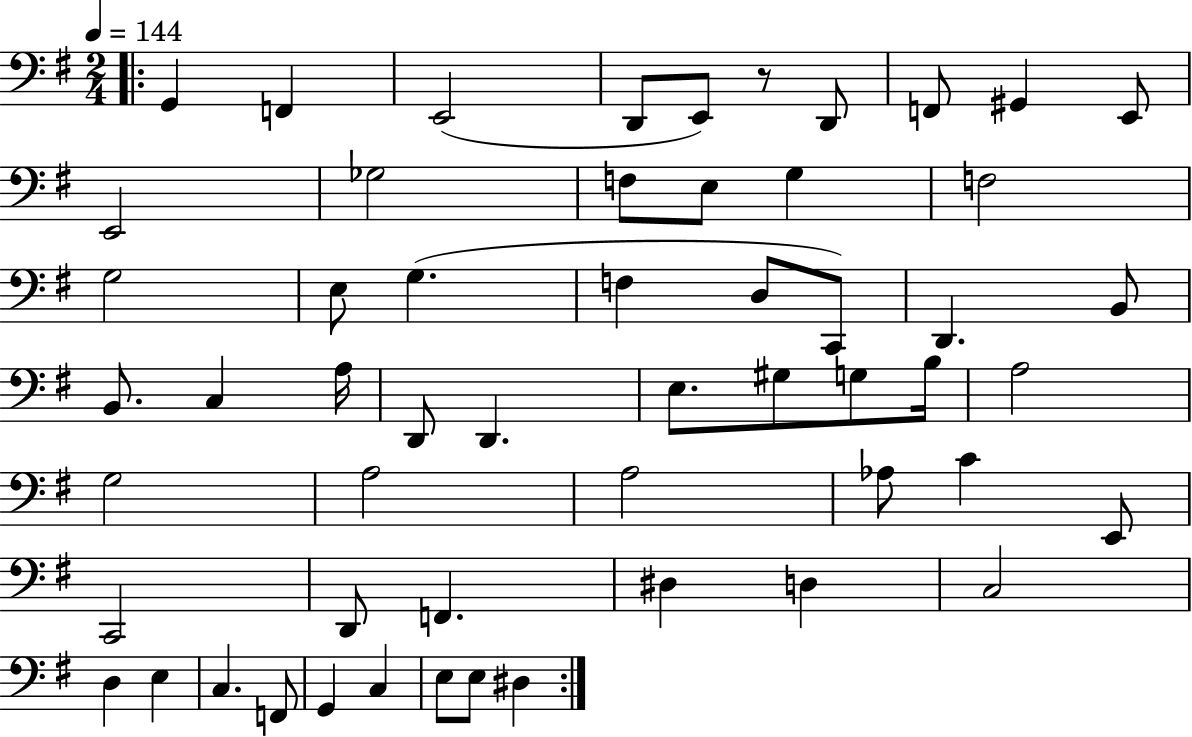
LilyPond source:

{
  \clef bass
  \numericTimeSignature
  \time 2/4
  \key g \major
  \tempo 4 = 144
  \repeat volta 2 { \bar ".|:" g,4 f,4 | e,2( | d,8 e,8) r8 d,8 | f,8 gis,4 e,8 | \break e,2 | ges2 | f8 e8 g4 | f2 | \break g2 | e8 g4.( | f4 d8 c,8) | d,4. b,8 | \break b,8. c4 a16 | d,8 d,4. | e8. gis8 g8 b16 | a2 | \break g2 | a2 | a2 | aes8 c'4 e,8 | \break c,2 | d,8 f,4. | dis4 d4 | c2 | \break d4 e4 | c4. f,8 | g,4 c4 | e8 e8 dis4 | \break }
}